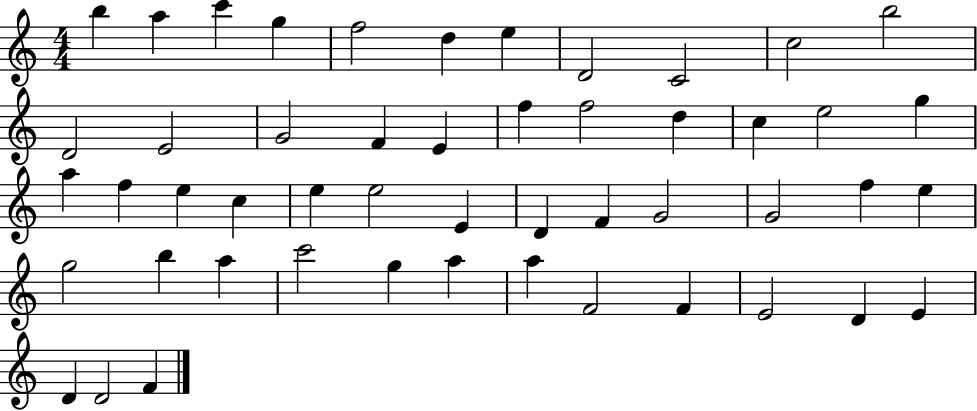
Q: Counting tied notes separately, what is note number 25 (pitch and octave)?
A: E5